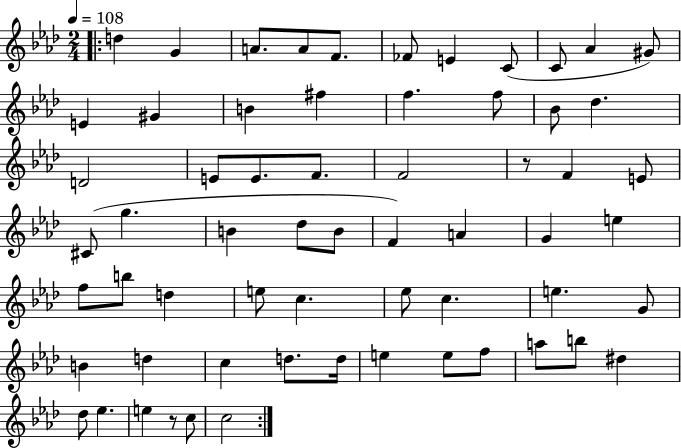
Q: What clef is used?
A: treble